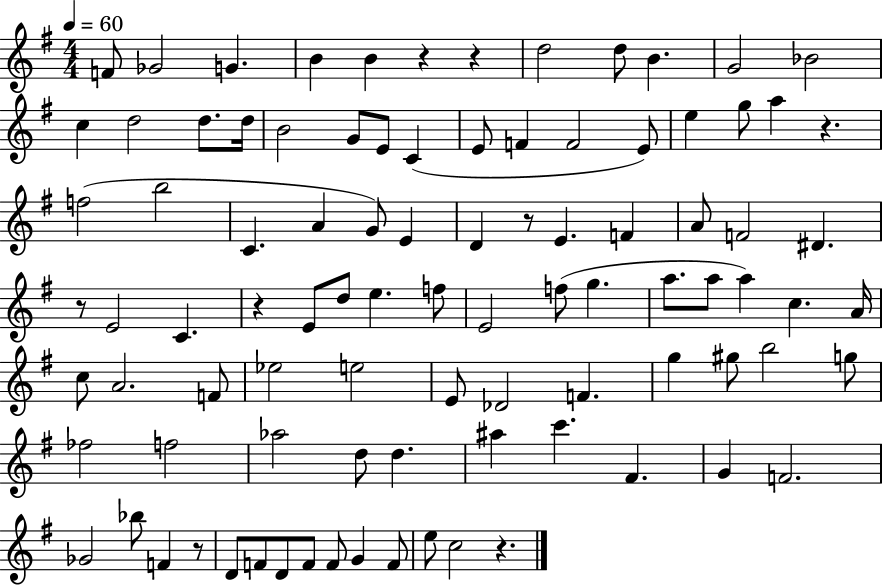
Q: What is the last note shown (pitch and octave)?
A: C5